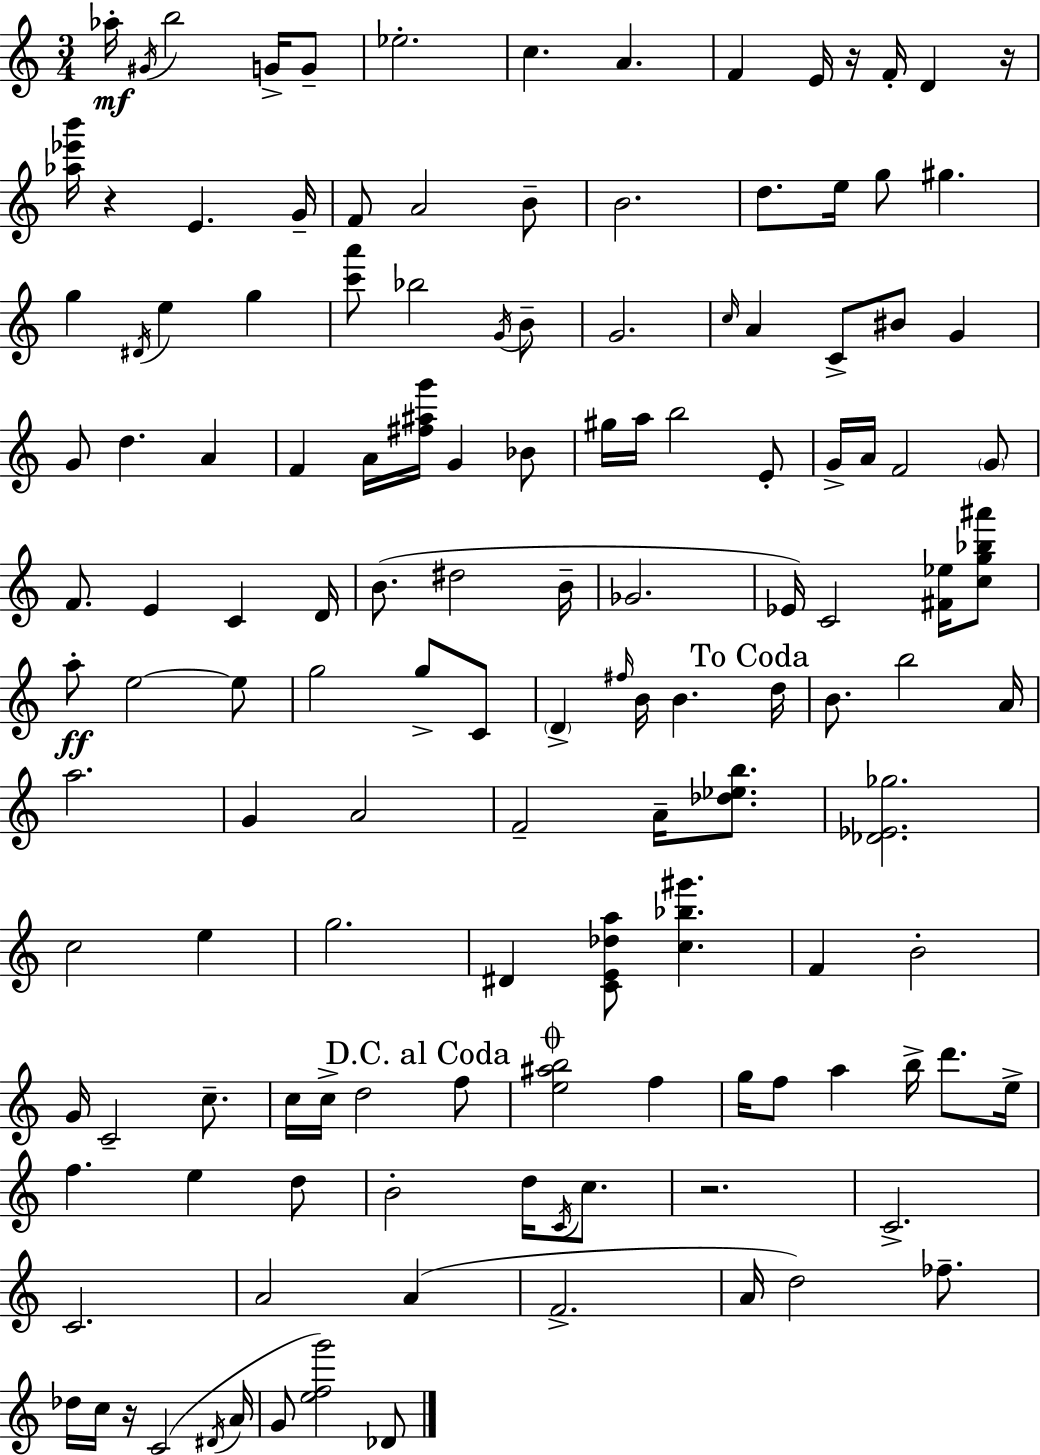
X:1
T:
M:3/4
L:1/8
K:Am
!mf!._a/2 {/^G/2} b4 !accent!=G/2 !tenuto!=G | ._e6 | c3 A3 | F2 E/2 z/2 .F/2 D2 z/2 |
[_a_e'b']/2 z2 =E3 !tenuto!G/2 | F A4 !tenuto!B | B6 | d3/2 e/2 g ^g3 |
g2 {/^D/2} e2 g2 | [c'a'] _b4 {/G/2} !tenuto!=B | G6 | {c/2} A2 !accent!C ^B G2 |
G d3 A2 | F2 A/2 [^f^ag']/2 G2 _B | ^g/2 a/2 b4 .E | !accent!G/2 A/2 F4 G |
F3/2 E2 C2 D/2 | (B3/2 ^d4 !tenuto!B/2 | _G6 | _E/2) C4 [^F_e]/2 [cg_b^a'] |
!ff!.a e4- e | g4 !accent!g C | !accent!D2 {^f/2} B/2 B3 d/2 "^To Coda"| B3/2 b4 A/2 |
a6 | G2 A4 | !tenuto!F4 !tenuto!A/2 [_d_eb]3/2 | [_D_E_g]6 |
c4 e2 | g6 | ^D2 [CE_da] [c_b^g']3 | F2 .B4 |
G/2 !tenuto!C4 !tenuto!c3/2 | c/2 !accent!c/2 d4 f "^D.C. al Coda"| !coda![e^ab]4 f2 | g/2 f a2 !accent!b/2 d'3/2 !accent!e/2 |
f3 e2 d | .B4 d/2 {/C/2} c3/2 | z6 | !accent!C6 |
C6 | A4 (A2 | !accent!F6 | A/2 d4) !tenuto!_f3/2 |
_d/2 c/2 z/2 (C4 {/^D/2} A/2 | G [efg']4) _D |]